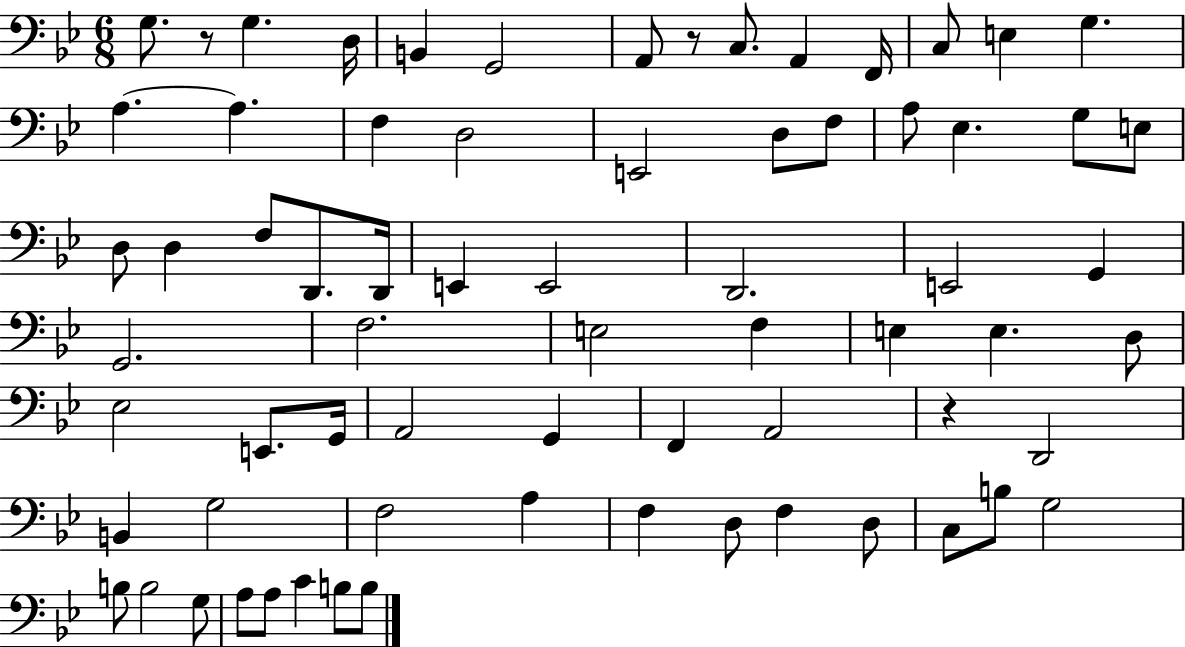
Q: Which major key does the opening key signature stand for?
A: Bb major